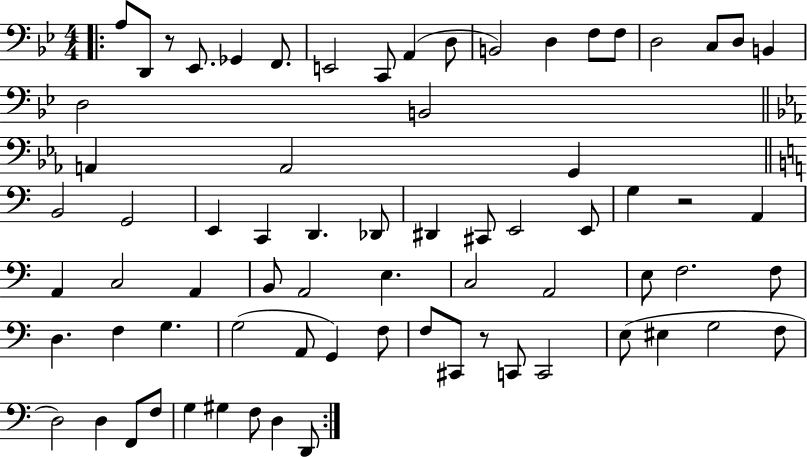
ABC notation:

X:1
T:
M:4/4
L:1/8
K:Bb clef=bass
|: A, D,, z E,,3/2 _G,,2 F,,3/2 | =E,,4 C,, (A,,2 D, | =B,,4) D,2 F, F, | D,4 C, D, =B,,2 |
D,4 =B,,4 ||
K:Cm clef=bass
=A,,2 =A,,4 G,,2 ||
K:Am clef=bass
B,,4 G,,4 | E,,2 C,,2 D,,3 _D,, | ^D,,2 ^C,, E,,4 E,, | G,2 z4 A,,2 |
A,,2 C,4 A,,2 | B,, A,,4 E,3 | C,4 A,,4 | E, F,6 F, |
D,3 F,2 G,3 | (G,4 A,, G,,2) F, | F, ^C,, z =C,, =C,,4 | (E, ^E,2 G,4 F, |
D,4) D,2 F,, F, | G,2 ^G,2 F, D,2 D,, :|